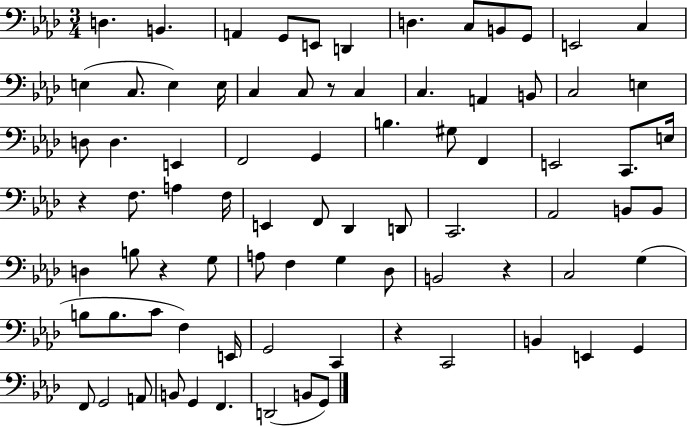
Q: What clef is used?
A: bass